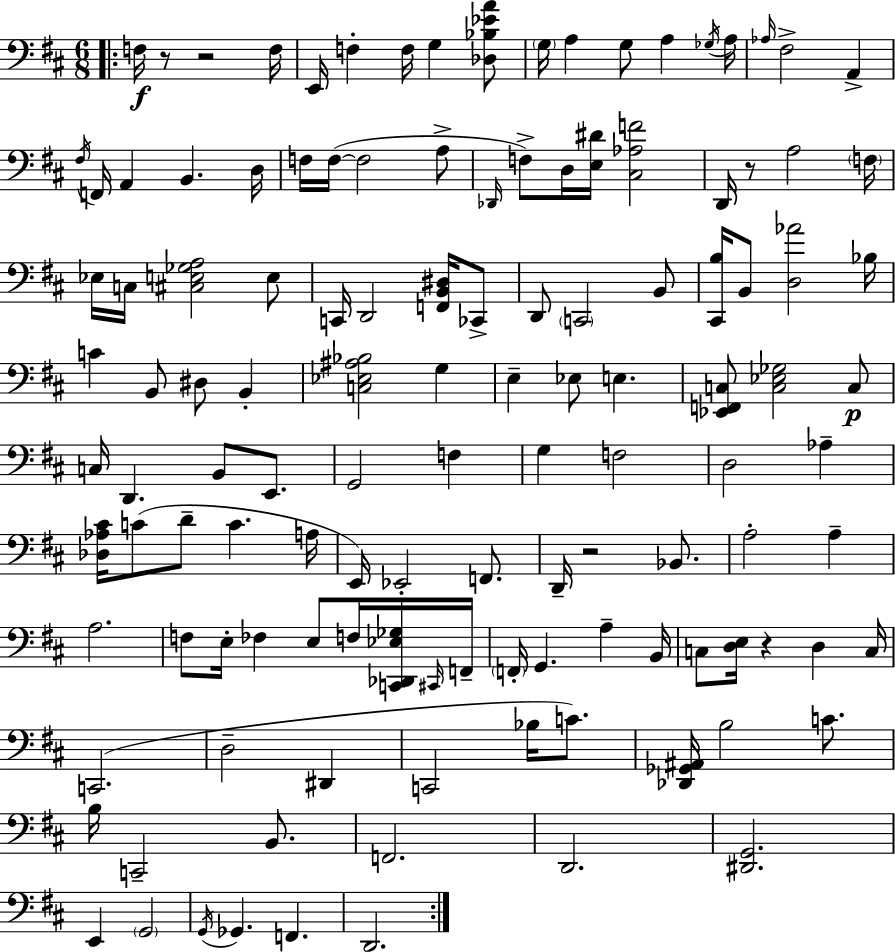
F3/s R/e R/h F3/s E2/s F3/q F3/s G3/q [Db3,Bb3,Eb4,A4]/e G3/s A3/q G3/e A3/q {Gb3/s} A3/s {Ab3/s} F#3/h A2/q {F#3/s} F2/s A2/q B2/q. D3/s F3/s F3/s F3/h A3/e {Db2/s} F3/e D3/s [E3,D#4]/s [C#3,Ab3,F4]/h D2/s R/e A3/h F3/s Eb3/s C3/s [C#3,E3,Gb3,A3]/h E3/e C2/s D2/h [F2,B2,D#3]/s Cb2/e D2/e C2/h B2/e [C#2,B3]/s B2/e [D3,Ab4]/h Bb3/s C4/q B2/e D#3/e B2/q [C3,Eb3,A#3,Bb3]/h G3/q E3/q Eb3/e E3/q. [Eb2,F2,C3]/e [C3,Eb3,Gb3]/h C3/e C3/s D2/q. B2/e E2/e. G2/h F3/q G3/q F3/h D3/h Ab3/q [Db3,Ab3,C#4]/s C4/e D4/e C4/q. A3/s E2/s Eb2/h F2/e. D2/s R/h Bb2/e. A3/h A3/q A3/h. F3/e E3/s Fb3/q E3/e F3/s [C2,Db2,Eb3,Gb3]/s {C#2/s} F2/s F2/s G2/q. A3/q B2/s C3/e [D3,E3]/s R/q D3/q C3/s C2/h. D3/h D#2/q C2/h Bb3/s C4/e. [Db2,Gb2,A#2]/s B3/h C4/e. B3/s C2/h B2/e. F2/h. D2/h. [D#2,G2]/h. E2/q G2/h {G2/s} Gb2/q. F2/q. D2/h.